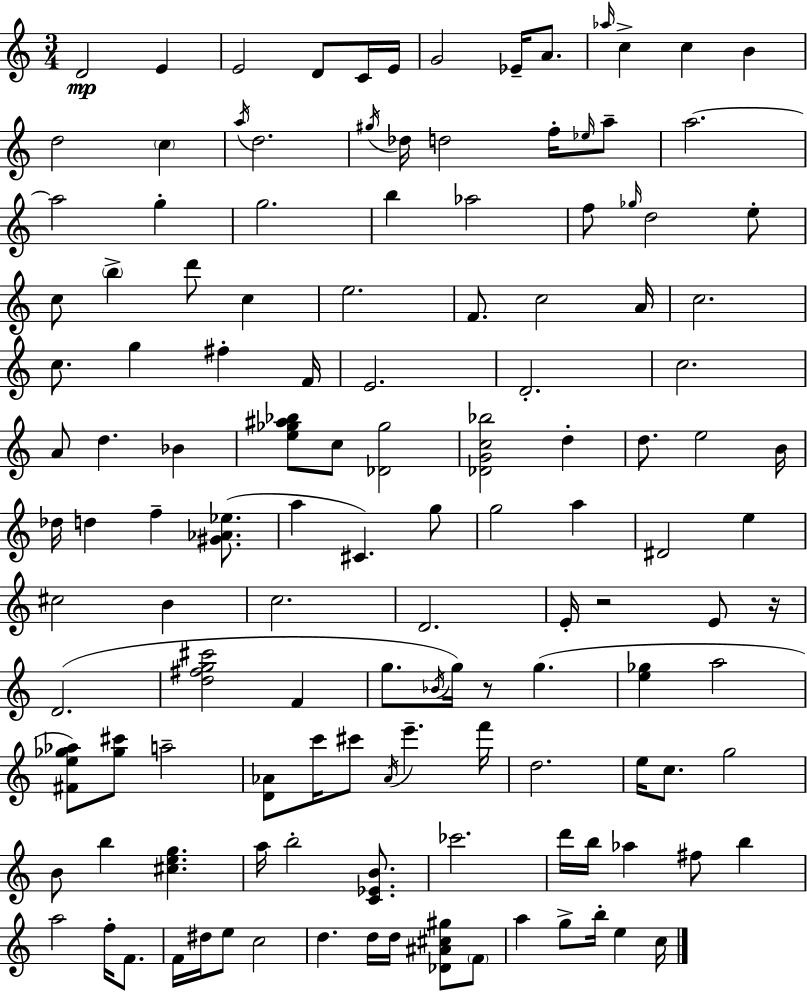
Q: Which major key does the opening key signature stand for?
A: C major